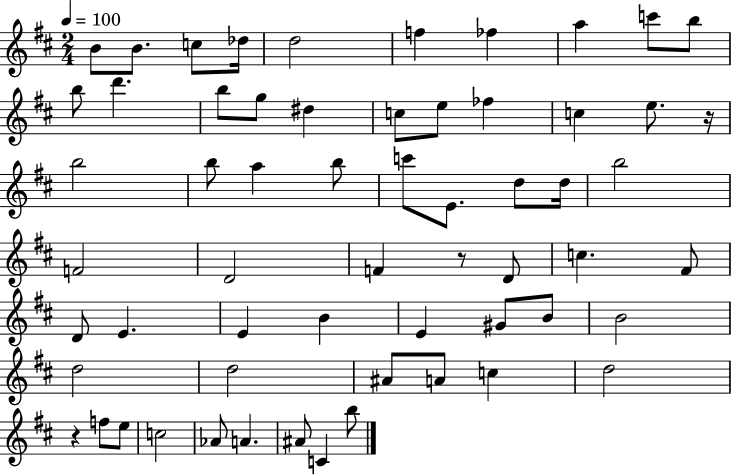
{
  \clef treble
  \numericTimeSignature
  \time 2/4
  \key d \major
  \tempo 4 = 100
  b'8 b'8. c''8 des''16 | d''2 | f''4 fes''4 | a''4 c'''8 b''8 | \break b''8 d'''4. | b''8 g''8 dis''4 | c''8 e''8 fes''4 | c''4 e''8. r16 | \break b''2 | b''8 a''4 b''8 | c'''8 e'8. d''8 d''16 | b''2 | \break f'2 | d'2 | f'4 r8 d'8 | c''4. fis'8 | \break d'8 e'4. | e'4 b'4 | e'4 gis'8 b'8 | b'2 | \break d''2 | d''2 | ais'8 a'8 c''4 | d''2 | \break r4 f''8 e''8 | c''2 | aes'8 a'4. | ais'8 c'4 b''8 | \break \bar "|."
}